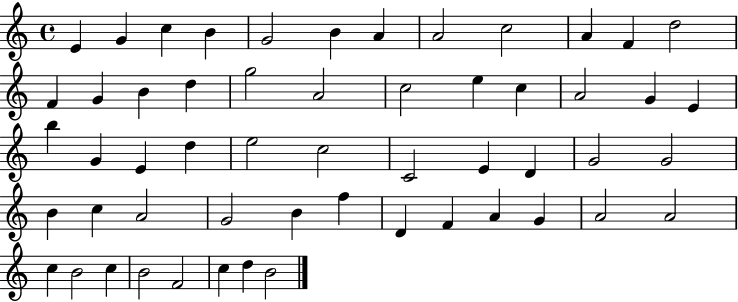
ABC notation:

X:1
T:
M:C
L:1/8
K:C
E2 G2 c2 B2 | G4 B2 A2 | A4 c4 | A2 F2 d4 |
F2 G2 B2 d2 | g4 A4 | c4 e2 c2 | A4 G2 E2 |
b2 G2 E2 d2 | e4 c4 | C4 E2 D2 | G4 G4 |
B2 c2 A4 | G4 B2 f2 | D2 F2 A2 G2 | A4 A4 |
c2 B4 c2 | B4 F4 | c2 d2 B4 |]